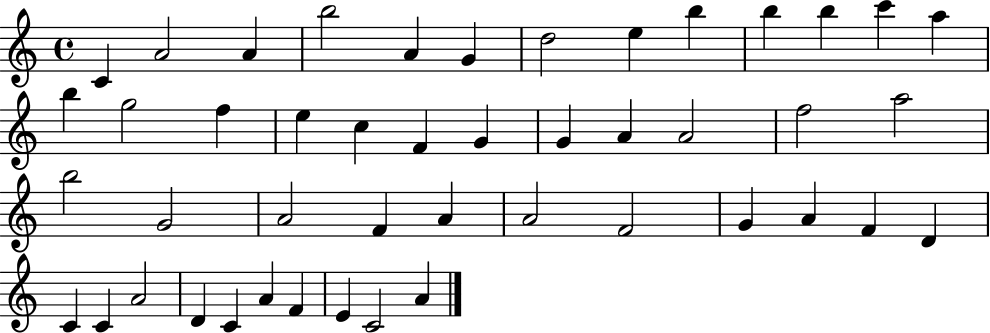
X:1
T:
M:C
L:1/8
K:C
C2 A4 A2 | b4 A2 G2 | d4 e2 b2 | b2 b2 c'2 a2 |
b2 g4 f2 | e2 c2 F2 G2 | G2 A2 A4 | f4 a4 |
b4 G4 | A4 F2 A2 | A4 F4 | G2 A2 F2 D2 |
C2 C2 A4 | D2 C2 A2 F2 | E2 C4 A2 |]